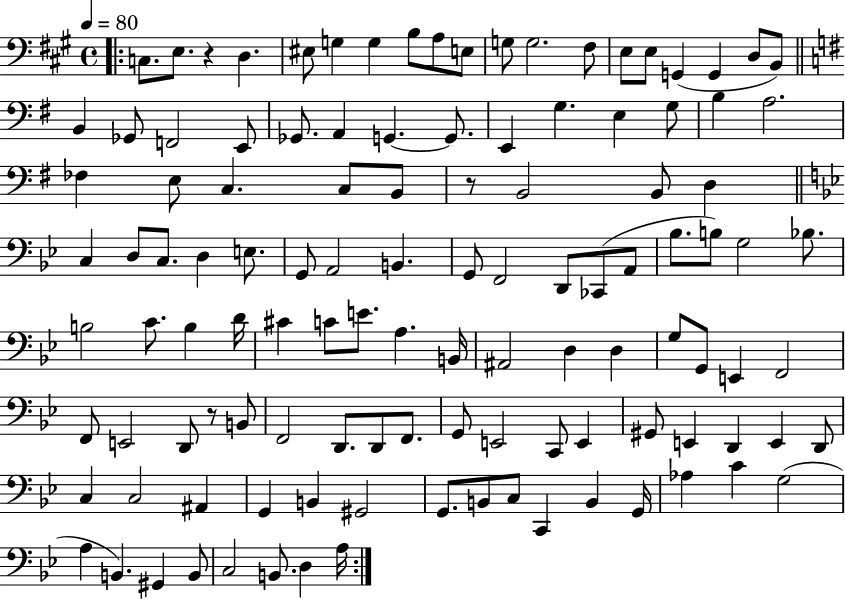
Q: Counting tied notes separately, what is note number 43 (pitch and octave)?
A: C3